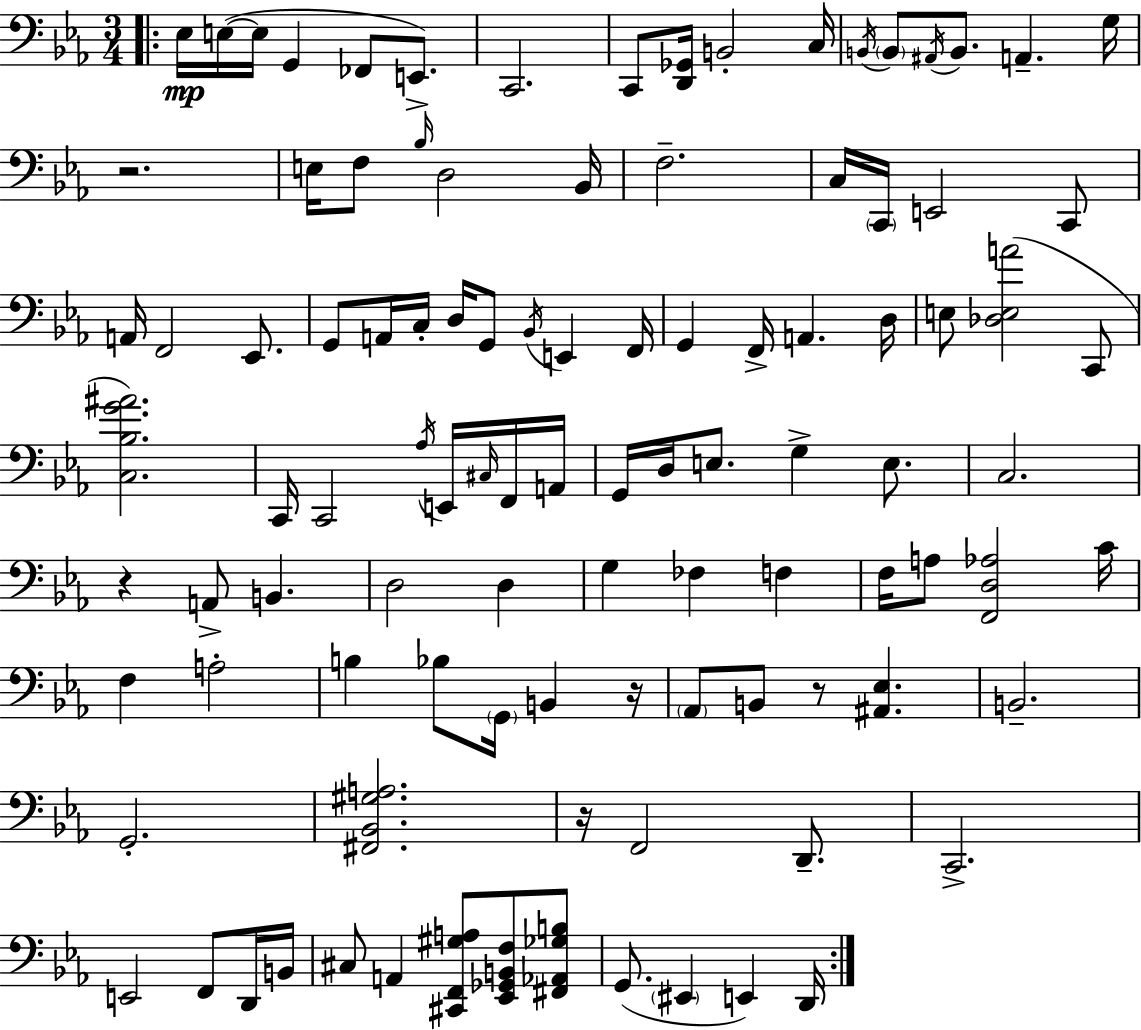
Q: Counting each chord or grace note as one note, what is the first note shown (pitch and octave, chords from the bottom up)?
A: Eb3